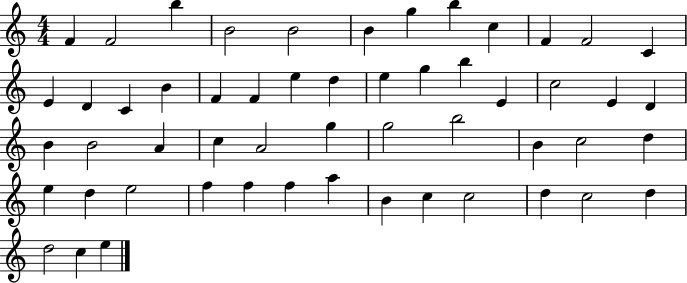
X:1
T:
M:4/4
L:1/8
K:C
F2 F4 b2 | B4 B4 | B2 g2 b2 c2 | F2 F4 C2 |
E2 D2 C2 B2 | F2 F2 e2 d2 | e2 g2 b2 E2 | c4 E2 D2 |
B2 B4 A2 | c2 A4 g2 | g4 b4 | B2 c4 d2 |
e2 d2 e4 | f2 f2 f2 a2 | B2 c2 c4 | d2 c4 d2 |
d4 c2 e2 |]